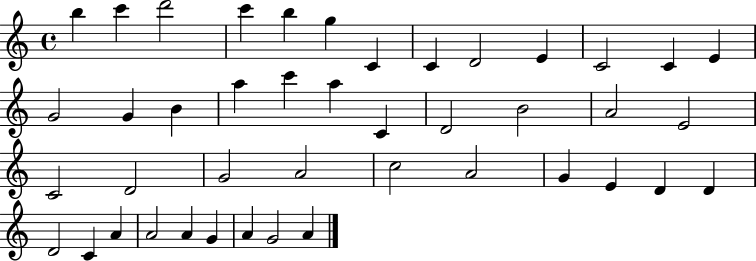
X:1
T:
M:C
L:1/8
K:C
b2 c'2 d'4 | c'2 b2 g2 C2 | C2 D4 E2 | C4 C2 E2 |
G4 G2 B2 | a2 c'2 a2 C2 | D4 B4 | A4 E4 |
C4 D4 | G4 A4 | c4 A4 | G2 E2 D2 D2 |
D4 C2 A2 | A4 A2 G2 | A2 G4 A2 |]